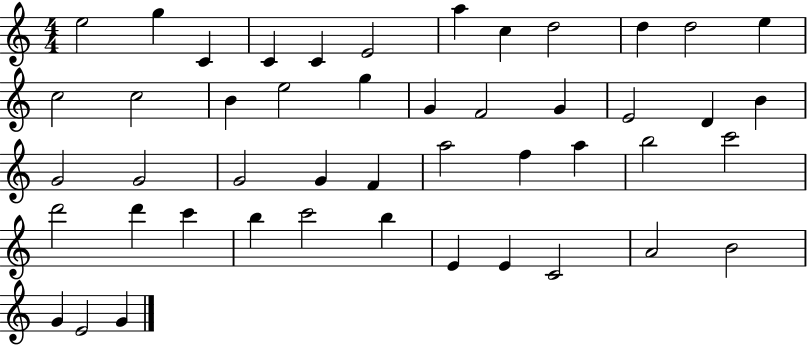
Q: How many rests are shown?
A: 0